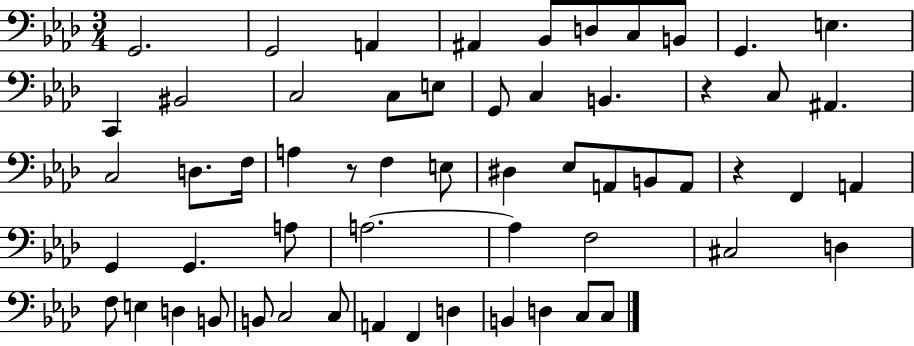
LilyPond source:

{
  \clef bass
  \numericTimeSignature
  \time 3/4
  \key aes \major
  g,2. | g,2 a,4 | ais,4 bes,8 d8 c8 b,8 | g,4. e4. | \break c,4 bis,2 | c2 c8 e8 | g,8 c4 b,4. | r4 c8 ais,4. | \break c2 d8. f16 | a4 r8 f4 e8 | dis4 ees8 a,8 b,8 a,8 | r4 f,4 a,4 | \break g,4 g,4. a8 | a2.~ | a4 f2 | cis2 d4 | \break f8 e4 d4 b,8 | b,8 c2 c8 | a,4 f,4 d4 | b,4 d4 c8 c8 | \break \bar "|."
}